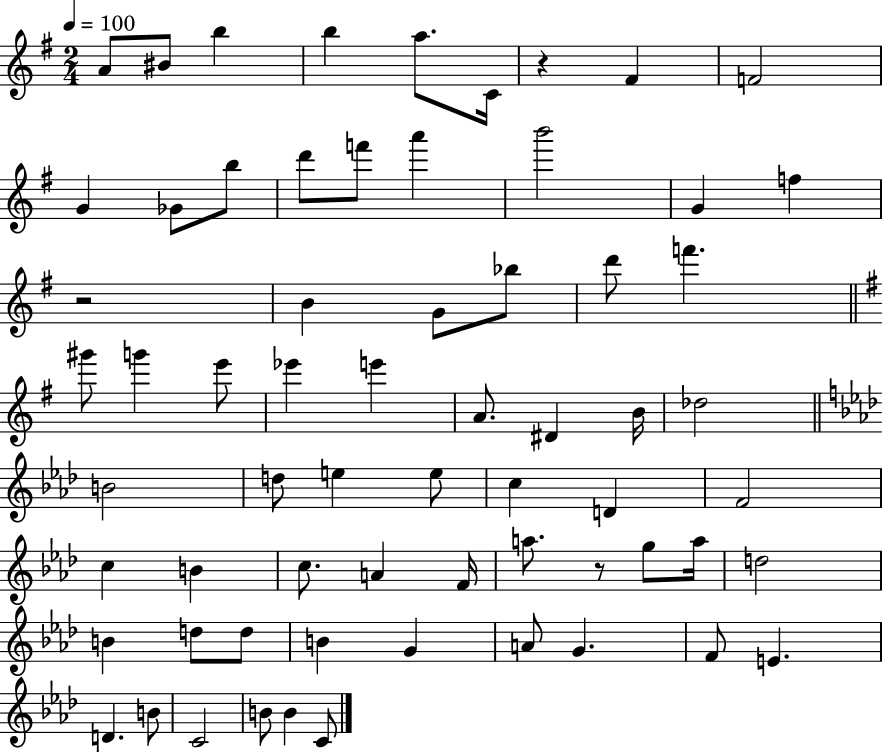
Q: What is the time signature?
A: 2/4